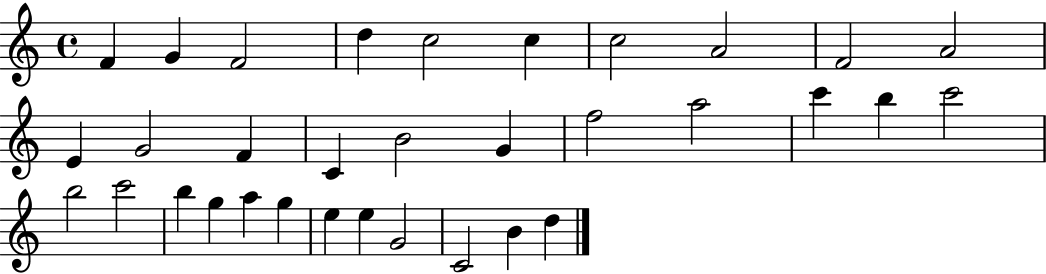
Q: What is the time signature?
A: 4/4